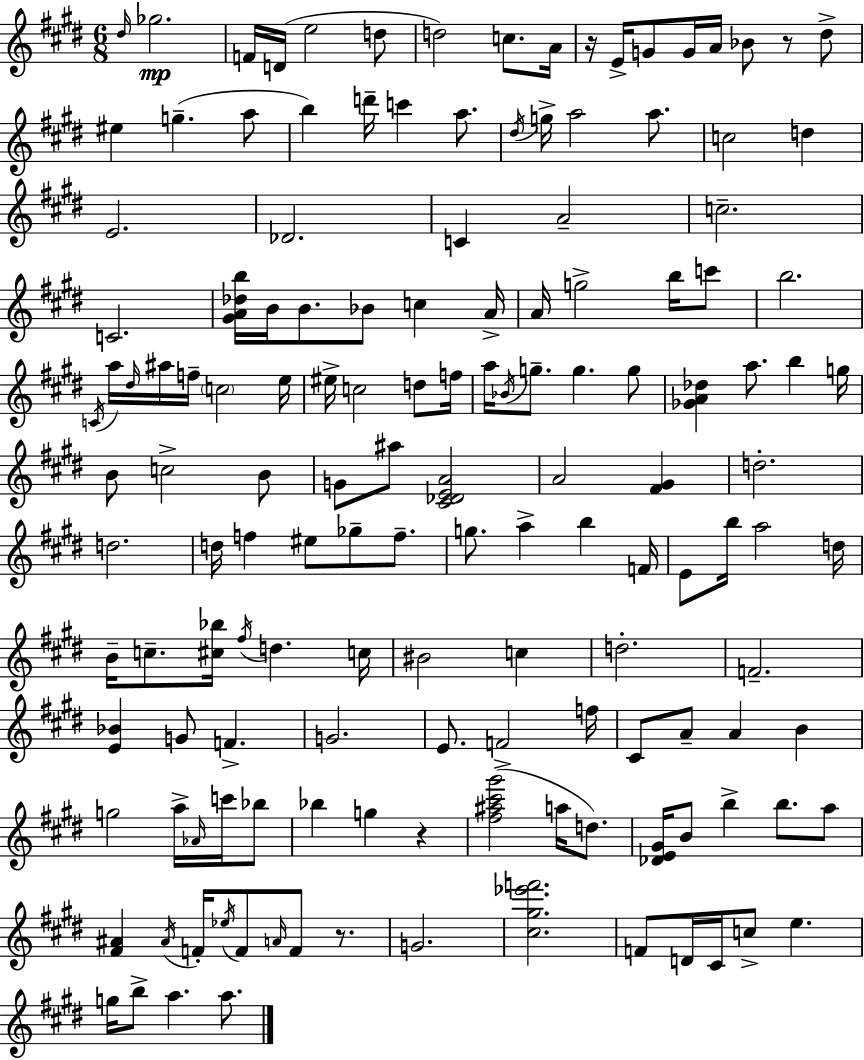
X:1
T:
M:6/8
L:1/8
K:E
{d/2} !mp!_g6 | =F/2 (=D/2 e4 =d | =d4) =c3/2 A/2 | z/2 !accent!E/2 =G =G/2 A/2 _B z !accent!d |
^e2 (!tenuto!=g3 a | b2) !tenuto!=d'/2 =c'2 a3/2 | {/d/2} !accent!=g/2 a4 a3/2 | =c4 =d2 |
E6 | _D6 | =C2 !tenuto!A4 | !tenuto!=c6 |
=C6 | [GA_db]/2 B/2 B3/2 _B =c2 !accent!A/2 | A/2 !accent!=g4 b/2 =c' | b6 |
{/=C/2} a/2 {d/2} ^a/2 !tenuto!=f/2 =c4 e/2 | !accent!^e/2 =c4 =d =f/2 | a/2 {/_B/2} !tenuto!=g3/2 =g3 =g | [_GA_d]2 a3/2 b2 =g/2 |
B !accent!=c4 B | =G ^a [C_DE=A]4 | A4 [FG]2 | .=d6 |
=d6 | =d/2 =f2 ^e !tenuto!_g !tenuto!=f3/2 | =g3/2 !accent!a2 b2 =F/2 | E b/2 a4 =d/2 |
!tenuto!B/2 !tenuto!=c3/2 [^c_b]/2 {/f/2} =d3 =c/2 | ^B4 =c2 | .=d6 | !tenuto!=F6 |
[E_B]2 =G !accent!=F3 | =G6 | E3/2 !accent!=F4 =f/2 | C !tenuto!A A2 B2 |
=g4 !accent!a/2 {_A/2} =c'/2 _b | _b2 =g2 z2 | ([f^ac'g']4 =a/2 =d3/2) | [_DEG]/2 B !accent!b2 b3/2 a |
[F^A]2 {/^A/2} .=F/2 {/_e/2} =F {=A/2} =F z3/2 | =G6 | [cg_e'=f']6 | =F =D/2 C/2 !accent!=c e3 |
=g/2 !accent!b a3 a3/2 |]